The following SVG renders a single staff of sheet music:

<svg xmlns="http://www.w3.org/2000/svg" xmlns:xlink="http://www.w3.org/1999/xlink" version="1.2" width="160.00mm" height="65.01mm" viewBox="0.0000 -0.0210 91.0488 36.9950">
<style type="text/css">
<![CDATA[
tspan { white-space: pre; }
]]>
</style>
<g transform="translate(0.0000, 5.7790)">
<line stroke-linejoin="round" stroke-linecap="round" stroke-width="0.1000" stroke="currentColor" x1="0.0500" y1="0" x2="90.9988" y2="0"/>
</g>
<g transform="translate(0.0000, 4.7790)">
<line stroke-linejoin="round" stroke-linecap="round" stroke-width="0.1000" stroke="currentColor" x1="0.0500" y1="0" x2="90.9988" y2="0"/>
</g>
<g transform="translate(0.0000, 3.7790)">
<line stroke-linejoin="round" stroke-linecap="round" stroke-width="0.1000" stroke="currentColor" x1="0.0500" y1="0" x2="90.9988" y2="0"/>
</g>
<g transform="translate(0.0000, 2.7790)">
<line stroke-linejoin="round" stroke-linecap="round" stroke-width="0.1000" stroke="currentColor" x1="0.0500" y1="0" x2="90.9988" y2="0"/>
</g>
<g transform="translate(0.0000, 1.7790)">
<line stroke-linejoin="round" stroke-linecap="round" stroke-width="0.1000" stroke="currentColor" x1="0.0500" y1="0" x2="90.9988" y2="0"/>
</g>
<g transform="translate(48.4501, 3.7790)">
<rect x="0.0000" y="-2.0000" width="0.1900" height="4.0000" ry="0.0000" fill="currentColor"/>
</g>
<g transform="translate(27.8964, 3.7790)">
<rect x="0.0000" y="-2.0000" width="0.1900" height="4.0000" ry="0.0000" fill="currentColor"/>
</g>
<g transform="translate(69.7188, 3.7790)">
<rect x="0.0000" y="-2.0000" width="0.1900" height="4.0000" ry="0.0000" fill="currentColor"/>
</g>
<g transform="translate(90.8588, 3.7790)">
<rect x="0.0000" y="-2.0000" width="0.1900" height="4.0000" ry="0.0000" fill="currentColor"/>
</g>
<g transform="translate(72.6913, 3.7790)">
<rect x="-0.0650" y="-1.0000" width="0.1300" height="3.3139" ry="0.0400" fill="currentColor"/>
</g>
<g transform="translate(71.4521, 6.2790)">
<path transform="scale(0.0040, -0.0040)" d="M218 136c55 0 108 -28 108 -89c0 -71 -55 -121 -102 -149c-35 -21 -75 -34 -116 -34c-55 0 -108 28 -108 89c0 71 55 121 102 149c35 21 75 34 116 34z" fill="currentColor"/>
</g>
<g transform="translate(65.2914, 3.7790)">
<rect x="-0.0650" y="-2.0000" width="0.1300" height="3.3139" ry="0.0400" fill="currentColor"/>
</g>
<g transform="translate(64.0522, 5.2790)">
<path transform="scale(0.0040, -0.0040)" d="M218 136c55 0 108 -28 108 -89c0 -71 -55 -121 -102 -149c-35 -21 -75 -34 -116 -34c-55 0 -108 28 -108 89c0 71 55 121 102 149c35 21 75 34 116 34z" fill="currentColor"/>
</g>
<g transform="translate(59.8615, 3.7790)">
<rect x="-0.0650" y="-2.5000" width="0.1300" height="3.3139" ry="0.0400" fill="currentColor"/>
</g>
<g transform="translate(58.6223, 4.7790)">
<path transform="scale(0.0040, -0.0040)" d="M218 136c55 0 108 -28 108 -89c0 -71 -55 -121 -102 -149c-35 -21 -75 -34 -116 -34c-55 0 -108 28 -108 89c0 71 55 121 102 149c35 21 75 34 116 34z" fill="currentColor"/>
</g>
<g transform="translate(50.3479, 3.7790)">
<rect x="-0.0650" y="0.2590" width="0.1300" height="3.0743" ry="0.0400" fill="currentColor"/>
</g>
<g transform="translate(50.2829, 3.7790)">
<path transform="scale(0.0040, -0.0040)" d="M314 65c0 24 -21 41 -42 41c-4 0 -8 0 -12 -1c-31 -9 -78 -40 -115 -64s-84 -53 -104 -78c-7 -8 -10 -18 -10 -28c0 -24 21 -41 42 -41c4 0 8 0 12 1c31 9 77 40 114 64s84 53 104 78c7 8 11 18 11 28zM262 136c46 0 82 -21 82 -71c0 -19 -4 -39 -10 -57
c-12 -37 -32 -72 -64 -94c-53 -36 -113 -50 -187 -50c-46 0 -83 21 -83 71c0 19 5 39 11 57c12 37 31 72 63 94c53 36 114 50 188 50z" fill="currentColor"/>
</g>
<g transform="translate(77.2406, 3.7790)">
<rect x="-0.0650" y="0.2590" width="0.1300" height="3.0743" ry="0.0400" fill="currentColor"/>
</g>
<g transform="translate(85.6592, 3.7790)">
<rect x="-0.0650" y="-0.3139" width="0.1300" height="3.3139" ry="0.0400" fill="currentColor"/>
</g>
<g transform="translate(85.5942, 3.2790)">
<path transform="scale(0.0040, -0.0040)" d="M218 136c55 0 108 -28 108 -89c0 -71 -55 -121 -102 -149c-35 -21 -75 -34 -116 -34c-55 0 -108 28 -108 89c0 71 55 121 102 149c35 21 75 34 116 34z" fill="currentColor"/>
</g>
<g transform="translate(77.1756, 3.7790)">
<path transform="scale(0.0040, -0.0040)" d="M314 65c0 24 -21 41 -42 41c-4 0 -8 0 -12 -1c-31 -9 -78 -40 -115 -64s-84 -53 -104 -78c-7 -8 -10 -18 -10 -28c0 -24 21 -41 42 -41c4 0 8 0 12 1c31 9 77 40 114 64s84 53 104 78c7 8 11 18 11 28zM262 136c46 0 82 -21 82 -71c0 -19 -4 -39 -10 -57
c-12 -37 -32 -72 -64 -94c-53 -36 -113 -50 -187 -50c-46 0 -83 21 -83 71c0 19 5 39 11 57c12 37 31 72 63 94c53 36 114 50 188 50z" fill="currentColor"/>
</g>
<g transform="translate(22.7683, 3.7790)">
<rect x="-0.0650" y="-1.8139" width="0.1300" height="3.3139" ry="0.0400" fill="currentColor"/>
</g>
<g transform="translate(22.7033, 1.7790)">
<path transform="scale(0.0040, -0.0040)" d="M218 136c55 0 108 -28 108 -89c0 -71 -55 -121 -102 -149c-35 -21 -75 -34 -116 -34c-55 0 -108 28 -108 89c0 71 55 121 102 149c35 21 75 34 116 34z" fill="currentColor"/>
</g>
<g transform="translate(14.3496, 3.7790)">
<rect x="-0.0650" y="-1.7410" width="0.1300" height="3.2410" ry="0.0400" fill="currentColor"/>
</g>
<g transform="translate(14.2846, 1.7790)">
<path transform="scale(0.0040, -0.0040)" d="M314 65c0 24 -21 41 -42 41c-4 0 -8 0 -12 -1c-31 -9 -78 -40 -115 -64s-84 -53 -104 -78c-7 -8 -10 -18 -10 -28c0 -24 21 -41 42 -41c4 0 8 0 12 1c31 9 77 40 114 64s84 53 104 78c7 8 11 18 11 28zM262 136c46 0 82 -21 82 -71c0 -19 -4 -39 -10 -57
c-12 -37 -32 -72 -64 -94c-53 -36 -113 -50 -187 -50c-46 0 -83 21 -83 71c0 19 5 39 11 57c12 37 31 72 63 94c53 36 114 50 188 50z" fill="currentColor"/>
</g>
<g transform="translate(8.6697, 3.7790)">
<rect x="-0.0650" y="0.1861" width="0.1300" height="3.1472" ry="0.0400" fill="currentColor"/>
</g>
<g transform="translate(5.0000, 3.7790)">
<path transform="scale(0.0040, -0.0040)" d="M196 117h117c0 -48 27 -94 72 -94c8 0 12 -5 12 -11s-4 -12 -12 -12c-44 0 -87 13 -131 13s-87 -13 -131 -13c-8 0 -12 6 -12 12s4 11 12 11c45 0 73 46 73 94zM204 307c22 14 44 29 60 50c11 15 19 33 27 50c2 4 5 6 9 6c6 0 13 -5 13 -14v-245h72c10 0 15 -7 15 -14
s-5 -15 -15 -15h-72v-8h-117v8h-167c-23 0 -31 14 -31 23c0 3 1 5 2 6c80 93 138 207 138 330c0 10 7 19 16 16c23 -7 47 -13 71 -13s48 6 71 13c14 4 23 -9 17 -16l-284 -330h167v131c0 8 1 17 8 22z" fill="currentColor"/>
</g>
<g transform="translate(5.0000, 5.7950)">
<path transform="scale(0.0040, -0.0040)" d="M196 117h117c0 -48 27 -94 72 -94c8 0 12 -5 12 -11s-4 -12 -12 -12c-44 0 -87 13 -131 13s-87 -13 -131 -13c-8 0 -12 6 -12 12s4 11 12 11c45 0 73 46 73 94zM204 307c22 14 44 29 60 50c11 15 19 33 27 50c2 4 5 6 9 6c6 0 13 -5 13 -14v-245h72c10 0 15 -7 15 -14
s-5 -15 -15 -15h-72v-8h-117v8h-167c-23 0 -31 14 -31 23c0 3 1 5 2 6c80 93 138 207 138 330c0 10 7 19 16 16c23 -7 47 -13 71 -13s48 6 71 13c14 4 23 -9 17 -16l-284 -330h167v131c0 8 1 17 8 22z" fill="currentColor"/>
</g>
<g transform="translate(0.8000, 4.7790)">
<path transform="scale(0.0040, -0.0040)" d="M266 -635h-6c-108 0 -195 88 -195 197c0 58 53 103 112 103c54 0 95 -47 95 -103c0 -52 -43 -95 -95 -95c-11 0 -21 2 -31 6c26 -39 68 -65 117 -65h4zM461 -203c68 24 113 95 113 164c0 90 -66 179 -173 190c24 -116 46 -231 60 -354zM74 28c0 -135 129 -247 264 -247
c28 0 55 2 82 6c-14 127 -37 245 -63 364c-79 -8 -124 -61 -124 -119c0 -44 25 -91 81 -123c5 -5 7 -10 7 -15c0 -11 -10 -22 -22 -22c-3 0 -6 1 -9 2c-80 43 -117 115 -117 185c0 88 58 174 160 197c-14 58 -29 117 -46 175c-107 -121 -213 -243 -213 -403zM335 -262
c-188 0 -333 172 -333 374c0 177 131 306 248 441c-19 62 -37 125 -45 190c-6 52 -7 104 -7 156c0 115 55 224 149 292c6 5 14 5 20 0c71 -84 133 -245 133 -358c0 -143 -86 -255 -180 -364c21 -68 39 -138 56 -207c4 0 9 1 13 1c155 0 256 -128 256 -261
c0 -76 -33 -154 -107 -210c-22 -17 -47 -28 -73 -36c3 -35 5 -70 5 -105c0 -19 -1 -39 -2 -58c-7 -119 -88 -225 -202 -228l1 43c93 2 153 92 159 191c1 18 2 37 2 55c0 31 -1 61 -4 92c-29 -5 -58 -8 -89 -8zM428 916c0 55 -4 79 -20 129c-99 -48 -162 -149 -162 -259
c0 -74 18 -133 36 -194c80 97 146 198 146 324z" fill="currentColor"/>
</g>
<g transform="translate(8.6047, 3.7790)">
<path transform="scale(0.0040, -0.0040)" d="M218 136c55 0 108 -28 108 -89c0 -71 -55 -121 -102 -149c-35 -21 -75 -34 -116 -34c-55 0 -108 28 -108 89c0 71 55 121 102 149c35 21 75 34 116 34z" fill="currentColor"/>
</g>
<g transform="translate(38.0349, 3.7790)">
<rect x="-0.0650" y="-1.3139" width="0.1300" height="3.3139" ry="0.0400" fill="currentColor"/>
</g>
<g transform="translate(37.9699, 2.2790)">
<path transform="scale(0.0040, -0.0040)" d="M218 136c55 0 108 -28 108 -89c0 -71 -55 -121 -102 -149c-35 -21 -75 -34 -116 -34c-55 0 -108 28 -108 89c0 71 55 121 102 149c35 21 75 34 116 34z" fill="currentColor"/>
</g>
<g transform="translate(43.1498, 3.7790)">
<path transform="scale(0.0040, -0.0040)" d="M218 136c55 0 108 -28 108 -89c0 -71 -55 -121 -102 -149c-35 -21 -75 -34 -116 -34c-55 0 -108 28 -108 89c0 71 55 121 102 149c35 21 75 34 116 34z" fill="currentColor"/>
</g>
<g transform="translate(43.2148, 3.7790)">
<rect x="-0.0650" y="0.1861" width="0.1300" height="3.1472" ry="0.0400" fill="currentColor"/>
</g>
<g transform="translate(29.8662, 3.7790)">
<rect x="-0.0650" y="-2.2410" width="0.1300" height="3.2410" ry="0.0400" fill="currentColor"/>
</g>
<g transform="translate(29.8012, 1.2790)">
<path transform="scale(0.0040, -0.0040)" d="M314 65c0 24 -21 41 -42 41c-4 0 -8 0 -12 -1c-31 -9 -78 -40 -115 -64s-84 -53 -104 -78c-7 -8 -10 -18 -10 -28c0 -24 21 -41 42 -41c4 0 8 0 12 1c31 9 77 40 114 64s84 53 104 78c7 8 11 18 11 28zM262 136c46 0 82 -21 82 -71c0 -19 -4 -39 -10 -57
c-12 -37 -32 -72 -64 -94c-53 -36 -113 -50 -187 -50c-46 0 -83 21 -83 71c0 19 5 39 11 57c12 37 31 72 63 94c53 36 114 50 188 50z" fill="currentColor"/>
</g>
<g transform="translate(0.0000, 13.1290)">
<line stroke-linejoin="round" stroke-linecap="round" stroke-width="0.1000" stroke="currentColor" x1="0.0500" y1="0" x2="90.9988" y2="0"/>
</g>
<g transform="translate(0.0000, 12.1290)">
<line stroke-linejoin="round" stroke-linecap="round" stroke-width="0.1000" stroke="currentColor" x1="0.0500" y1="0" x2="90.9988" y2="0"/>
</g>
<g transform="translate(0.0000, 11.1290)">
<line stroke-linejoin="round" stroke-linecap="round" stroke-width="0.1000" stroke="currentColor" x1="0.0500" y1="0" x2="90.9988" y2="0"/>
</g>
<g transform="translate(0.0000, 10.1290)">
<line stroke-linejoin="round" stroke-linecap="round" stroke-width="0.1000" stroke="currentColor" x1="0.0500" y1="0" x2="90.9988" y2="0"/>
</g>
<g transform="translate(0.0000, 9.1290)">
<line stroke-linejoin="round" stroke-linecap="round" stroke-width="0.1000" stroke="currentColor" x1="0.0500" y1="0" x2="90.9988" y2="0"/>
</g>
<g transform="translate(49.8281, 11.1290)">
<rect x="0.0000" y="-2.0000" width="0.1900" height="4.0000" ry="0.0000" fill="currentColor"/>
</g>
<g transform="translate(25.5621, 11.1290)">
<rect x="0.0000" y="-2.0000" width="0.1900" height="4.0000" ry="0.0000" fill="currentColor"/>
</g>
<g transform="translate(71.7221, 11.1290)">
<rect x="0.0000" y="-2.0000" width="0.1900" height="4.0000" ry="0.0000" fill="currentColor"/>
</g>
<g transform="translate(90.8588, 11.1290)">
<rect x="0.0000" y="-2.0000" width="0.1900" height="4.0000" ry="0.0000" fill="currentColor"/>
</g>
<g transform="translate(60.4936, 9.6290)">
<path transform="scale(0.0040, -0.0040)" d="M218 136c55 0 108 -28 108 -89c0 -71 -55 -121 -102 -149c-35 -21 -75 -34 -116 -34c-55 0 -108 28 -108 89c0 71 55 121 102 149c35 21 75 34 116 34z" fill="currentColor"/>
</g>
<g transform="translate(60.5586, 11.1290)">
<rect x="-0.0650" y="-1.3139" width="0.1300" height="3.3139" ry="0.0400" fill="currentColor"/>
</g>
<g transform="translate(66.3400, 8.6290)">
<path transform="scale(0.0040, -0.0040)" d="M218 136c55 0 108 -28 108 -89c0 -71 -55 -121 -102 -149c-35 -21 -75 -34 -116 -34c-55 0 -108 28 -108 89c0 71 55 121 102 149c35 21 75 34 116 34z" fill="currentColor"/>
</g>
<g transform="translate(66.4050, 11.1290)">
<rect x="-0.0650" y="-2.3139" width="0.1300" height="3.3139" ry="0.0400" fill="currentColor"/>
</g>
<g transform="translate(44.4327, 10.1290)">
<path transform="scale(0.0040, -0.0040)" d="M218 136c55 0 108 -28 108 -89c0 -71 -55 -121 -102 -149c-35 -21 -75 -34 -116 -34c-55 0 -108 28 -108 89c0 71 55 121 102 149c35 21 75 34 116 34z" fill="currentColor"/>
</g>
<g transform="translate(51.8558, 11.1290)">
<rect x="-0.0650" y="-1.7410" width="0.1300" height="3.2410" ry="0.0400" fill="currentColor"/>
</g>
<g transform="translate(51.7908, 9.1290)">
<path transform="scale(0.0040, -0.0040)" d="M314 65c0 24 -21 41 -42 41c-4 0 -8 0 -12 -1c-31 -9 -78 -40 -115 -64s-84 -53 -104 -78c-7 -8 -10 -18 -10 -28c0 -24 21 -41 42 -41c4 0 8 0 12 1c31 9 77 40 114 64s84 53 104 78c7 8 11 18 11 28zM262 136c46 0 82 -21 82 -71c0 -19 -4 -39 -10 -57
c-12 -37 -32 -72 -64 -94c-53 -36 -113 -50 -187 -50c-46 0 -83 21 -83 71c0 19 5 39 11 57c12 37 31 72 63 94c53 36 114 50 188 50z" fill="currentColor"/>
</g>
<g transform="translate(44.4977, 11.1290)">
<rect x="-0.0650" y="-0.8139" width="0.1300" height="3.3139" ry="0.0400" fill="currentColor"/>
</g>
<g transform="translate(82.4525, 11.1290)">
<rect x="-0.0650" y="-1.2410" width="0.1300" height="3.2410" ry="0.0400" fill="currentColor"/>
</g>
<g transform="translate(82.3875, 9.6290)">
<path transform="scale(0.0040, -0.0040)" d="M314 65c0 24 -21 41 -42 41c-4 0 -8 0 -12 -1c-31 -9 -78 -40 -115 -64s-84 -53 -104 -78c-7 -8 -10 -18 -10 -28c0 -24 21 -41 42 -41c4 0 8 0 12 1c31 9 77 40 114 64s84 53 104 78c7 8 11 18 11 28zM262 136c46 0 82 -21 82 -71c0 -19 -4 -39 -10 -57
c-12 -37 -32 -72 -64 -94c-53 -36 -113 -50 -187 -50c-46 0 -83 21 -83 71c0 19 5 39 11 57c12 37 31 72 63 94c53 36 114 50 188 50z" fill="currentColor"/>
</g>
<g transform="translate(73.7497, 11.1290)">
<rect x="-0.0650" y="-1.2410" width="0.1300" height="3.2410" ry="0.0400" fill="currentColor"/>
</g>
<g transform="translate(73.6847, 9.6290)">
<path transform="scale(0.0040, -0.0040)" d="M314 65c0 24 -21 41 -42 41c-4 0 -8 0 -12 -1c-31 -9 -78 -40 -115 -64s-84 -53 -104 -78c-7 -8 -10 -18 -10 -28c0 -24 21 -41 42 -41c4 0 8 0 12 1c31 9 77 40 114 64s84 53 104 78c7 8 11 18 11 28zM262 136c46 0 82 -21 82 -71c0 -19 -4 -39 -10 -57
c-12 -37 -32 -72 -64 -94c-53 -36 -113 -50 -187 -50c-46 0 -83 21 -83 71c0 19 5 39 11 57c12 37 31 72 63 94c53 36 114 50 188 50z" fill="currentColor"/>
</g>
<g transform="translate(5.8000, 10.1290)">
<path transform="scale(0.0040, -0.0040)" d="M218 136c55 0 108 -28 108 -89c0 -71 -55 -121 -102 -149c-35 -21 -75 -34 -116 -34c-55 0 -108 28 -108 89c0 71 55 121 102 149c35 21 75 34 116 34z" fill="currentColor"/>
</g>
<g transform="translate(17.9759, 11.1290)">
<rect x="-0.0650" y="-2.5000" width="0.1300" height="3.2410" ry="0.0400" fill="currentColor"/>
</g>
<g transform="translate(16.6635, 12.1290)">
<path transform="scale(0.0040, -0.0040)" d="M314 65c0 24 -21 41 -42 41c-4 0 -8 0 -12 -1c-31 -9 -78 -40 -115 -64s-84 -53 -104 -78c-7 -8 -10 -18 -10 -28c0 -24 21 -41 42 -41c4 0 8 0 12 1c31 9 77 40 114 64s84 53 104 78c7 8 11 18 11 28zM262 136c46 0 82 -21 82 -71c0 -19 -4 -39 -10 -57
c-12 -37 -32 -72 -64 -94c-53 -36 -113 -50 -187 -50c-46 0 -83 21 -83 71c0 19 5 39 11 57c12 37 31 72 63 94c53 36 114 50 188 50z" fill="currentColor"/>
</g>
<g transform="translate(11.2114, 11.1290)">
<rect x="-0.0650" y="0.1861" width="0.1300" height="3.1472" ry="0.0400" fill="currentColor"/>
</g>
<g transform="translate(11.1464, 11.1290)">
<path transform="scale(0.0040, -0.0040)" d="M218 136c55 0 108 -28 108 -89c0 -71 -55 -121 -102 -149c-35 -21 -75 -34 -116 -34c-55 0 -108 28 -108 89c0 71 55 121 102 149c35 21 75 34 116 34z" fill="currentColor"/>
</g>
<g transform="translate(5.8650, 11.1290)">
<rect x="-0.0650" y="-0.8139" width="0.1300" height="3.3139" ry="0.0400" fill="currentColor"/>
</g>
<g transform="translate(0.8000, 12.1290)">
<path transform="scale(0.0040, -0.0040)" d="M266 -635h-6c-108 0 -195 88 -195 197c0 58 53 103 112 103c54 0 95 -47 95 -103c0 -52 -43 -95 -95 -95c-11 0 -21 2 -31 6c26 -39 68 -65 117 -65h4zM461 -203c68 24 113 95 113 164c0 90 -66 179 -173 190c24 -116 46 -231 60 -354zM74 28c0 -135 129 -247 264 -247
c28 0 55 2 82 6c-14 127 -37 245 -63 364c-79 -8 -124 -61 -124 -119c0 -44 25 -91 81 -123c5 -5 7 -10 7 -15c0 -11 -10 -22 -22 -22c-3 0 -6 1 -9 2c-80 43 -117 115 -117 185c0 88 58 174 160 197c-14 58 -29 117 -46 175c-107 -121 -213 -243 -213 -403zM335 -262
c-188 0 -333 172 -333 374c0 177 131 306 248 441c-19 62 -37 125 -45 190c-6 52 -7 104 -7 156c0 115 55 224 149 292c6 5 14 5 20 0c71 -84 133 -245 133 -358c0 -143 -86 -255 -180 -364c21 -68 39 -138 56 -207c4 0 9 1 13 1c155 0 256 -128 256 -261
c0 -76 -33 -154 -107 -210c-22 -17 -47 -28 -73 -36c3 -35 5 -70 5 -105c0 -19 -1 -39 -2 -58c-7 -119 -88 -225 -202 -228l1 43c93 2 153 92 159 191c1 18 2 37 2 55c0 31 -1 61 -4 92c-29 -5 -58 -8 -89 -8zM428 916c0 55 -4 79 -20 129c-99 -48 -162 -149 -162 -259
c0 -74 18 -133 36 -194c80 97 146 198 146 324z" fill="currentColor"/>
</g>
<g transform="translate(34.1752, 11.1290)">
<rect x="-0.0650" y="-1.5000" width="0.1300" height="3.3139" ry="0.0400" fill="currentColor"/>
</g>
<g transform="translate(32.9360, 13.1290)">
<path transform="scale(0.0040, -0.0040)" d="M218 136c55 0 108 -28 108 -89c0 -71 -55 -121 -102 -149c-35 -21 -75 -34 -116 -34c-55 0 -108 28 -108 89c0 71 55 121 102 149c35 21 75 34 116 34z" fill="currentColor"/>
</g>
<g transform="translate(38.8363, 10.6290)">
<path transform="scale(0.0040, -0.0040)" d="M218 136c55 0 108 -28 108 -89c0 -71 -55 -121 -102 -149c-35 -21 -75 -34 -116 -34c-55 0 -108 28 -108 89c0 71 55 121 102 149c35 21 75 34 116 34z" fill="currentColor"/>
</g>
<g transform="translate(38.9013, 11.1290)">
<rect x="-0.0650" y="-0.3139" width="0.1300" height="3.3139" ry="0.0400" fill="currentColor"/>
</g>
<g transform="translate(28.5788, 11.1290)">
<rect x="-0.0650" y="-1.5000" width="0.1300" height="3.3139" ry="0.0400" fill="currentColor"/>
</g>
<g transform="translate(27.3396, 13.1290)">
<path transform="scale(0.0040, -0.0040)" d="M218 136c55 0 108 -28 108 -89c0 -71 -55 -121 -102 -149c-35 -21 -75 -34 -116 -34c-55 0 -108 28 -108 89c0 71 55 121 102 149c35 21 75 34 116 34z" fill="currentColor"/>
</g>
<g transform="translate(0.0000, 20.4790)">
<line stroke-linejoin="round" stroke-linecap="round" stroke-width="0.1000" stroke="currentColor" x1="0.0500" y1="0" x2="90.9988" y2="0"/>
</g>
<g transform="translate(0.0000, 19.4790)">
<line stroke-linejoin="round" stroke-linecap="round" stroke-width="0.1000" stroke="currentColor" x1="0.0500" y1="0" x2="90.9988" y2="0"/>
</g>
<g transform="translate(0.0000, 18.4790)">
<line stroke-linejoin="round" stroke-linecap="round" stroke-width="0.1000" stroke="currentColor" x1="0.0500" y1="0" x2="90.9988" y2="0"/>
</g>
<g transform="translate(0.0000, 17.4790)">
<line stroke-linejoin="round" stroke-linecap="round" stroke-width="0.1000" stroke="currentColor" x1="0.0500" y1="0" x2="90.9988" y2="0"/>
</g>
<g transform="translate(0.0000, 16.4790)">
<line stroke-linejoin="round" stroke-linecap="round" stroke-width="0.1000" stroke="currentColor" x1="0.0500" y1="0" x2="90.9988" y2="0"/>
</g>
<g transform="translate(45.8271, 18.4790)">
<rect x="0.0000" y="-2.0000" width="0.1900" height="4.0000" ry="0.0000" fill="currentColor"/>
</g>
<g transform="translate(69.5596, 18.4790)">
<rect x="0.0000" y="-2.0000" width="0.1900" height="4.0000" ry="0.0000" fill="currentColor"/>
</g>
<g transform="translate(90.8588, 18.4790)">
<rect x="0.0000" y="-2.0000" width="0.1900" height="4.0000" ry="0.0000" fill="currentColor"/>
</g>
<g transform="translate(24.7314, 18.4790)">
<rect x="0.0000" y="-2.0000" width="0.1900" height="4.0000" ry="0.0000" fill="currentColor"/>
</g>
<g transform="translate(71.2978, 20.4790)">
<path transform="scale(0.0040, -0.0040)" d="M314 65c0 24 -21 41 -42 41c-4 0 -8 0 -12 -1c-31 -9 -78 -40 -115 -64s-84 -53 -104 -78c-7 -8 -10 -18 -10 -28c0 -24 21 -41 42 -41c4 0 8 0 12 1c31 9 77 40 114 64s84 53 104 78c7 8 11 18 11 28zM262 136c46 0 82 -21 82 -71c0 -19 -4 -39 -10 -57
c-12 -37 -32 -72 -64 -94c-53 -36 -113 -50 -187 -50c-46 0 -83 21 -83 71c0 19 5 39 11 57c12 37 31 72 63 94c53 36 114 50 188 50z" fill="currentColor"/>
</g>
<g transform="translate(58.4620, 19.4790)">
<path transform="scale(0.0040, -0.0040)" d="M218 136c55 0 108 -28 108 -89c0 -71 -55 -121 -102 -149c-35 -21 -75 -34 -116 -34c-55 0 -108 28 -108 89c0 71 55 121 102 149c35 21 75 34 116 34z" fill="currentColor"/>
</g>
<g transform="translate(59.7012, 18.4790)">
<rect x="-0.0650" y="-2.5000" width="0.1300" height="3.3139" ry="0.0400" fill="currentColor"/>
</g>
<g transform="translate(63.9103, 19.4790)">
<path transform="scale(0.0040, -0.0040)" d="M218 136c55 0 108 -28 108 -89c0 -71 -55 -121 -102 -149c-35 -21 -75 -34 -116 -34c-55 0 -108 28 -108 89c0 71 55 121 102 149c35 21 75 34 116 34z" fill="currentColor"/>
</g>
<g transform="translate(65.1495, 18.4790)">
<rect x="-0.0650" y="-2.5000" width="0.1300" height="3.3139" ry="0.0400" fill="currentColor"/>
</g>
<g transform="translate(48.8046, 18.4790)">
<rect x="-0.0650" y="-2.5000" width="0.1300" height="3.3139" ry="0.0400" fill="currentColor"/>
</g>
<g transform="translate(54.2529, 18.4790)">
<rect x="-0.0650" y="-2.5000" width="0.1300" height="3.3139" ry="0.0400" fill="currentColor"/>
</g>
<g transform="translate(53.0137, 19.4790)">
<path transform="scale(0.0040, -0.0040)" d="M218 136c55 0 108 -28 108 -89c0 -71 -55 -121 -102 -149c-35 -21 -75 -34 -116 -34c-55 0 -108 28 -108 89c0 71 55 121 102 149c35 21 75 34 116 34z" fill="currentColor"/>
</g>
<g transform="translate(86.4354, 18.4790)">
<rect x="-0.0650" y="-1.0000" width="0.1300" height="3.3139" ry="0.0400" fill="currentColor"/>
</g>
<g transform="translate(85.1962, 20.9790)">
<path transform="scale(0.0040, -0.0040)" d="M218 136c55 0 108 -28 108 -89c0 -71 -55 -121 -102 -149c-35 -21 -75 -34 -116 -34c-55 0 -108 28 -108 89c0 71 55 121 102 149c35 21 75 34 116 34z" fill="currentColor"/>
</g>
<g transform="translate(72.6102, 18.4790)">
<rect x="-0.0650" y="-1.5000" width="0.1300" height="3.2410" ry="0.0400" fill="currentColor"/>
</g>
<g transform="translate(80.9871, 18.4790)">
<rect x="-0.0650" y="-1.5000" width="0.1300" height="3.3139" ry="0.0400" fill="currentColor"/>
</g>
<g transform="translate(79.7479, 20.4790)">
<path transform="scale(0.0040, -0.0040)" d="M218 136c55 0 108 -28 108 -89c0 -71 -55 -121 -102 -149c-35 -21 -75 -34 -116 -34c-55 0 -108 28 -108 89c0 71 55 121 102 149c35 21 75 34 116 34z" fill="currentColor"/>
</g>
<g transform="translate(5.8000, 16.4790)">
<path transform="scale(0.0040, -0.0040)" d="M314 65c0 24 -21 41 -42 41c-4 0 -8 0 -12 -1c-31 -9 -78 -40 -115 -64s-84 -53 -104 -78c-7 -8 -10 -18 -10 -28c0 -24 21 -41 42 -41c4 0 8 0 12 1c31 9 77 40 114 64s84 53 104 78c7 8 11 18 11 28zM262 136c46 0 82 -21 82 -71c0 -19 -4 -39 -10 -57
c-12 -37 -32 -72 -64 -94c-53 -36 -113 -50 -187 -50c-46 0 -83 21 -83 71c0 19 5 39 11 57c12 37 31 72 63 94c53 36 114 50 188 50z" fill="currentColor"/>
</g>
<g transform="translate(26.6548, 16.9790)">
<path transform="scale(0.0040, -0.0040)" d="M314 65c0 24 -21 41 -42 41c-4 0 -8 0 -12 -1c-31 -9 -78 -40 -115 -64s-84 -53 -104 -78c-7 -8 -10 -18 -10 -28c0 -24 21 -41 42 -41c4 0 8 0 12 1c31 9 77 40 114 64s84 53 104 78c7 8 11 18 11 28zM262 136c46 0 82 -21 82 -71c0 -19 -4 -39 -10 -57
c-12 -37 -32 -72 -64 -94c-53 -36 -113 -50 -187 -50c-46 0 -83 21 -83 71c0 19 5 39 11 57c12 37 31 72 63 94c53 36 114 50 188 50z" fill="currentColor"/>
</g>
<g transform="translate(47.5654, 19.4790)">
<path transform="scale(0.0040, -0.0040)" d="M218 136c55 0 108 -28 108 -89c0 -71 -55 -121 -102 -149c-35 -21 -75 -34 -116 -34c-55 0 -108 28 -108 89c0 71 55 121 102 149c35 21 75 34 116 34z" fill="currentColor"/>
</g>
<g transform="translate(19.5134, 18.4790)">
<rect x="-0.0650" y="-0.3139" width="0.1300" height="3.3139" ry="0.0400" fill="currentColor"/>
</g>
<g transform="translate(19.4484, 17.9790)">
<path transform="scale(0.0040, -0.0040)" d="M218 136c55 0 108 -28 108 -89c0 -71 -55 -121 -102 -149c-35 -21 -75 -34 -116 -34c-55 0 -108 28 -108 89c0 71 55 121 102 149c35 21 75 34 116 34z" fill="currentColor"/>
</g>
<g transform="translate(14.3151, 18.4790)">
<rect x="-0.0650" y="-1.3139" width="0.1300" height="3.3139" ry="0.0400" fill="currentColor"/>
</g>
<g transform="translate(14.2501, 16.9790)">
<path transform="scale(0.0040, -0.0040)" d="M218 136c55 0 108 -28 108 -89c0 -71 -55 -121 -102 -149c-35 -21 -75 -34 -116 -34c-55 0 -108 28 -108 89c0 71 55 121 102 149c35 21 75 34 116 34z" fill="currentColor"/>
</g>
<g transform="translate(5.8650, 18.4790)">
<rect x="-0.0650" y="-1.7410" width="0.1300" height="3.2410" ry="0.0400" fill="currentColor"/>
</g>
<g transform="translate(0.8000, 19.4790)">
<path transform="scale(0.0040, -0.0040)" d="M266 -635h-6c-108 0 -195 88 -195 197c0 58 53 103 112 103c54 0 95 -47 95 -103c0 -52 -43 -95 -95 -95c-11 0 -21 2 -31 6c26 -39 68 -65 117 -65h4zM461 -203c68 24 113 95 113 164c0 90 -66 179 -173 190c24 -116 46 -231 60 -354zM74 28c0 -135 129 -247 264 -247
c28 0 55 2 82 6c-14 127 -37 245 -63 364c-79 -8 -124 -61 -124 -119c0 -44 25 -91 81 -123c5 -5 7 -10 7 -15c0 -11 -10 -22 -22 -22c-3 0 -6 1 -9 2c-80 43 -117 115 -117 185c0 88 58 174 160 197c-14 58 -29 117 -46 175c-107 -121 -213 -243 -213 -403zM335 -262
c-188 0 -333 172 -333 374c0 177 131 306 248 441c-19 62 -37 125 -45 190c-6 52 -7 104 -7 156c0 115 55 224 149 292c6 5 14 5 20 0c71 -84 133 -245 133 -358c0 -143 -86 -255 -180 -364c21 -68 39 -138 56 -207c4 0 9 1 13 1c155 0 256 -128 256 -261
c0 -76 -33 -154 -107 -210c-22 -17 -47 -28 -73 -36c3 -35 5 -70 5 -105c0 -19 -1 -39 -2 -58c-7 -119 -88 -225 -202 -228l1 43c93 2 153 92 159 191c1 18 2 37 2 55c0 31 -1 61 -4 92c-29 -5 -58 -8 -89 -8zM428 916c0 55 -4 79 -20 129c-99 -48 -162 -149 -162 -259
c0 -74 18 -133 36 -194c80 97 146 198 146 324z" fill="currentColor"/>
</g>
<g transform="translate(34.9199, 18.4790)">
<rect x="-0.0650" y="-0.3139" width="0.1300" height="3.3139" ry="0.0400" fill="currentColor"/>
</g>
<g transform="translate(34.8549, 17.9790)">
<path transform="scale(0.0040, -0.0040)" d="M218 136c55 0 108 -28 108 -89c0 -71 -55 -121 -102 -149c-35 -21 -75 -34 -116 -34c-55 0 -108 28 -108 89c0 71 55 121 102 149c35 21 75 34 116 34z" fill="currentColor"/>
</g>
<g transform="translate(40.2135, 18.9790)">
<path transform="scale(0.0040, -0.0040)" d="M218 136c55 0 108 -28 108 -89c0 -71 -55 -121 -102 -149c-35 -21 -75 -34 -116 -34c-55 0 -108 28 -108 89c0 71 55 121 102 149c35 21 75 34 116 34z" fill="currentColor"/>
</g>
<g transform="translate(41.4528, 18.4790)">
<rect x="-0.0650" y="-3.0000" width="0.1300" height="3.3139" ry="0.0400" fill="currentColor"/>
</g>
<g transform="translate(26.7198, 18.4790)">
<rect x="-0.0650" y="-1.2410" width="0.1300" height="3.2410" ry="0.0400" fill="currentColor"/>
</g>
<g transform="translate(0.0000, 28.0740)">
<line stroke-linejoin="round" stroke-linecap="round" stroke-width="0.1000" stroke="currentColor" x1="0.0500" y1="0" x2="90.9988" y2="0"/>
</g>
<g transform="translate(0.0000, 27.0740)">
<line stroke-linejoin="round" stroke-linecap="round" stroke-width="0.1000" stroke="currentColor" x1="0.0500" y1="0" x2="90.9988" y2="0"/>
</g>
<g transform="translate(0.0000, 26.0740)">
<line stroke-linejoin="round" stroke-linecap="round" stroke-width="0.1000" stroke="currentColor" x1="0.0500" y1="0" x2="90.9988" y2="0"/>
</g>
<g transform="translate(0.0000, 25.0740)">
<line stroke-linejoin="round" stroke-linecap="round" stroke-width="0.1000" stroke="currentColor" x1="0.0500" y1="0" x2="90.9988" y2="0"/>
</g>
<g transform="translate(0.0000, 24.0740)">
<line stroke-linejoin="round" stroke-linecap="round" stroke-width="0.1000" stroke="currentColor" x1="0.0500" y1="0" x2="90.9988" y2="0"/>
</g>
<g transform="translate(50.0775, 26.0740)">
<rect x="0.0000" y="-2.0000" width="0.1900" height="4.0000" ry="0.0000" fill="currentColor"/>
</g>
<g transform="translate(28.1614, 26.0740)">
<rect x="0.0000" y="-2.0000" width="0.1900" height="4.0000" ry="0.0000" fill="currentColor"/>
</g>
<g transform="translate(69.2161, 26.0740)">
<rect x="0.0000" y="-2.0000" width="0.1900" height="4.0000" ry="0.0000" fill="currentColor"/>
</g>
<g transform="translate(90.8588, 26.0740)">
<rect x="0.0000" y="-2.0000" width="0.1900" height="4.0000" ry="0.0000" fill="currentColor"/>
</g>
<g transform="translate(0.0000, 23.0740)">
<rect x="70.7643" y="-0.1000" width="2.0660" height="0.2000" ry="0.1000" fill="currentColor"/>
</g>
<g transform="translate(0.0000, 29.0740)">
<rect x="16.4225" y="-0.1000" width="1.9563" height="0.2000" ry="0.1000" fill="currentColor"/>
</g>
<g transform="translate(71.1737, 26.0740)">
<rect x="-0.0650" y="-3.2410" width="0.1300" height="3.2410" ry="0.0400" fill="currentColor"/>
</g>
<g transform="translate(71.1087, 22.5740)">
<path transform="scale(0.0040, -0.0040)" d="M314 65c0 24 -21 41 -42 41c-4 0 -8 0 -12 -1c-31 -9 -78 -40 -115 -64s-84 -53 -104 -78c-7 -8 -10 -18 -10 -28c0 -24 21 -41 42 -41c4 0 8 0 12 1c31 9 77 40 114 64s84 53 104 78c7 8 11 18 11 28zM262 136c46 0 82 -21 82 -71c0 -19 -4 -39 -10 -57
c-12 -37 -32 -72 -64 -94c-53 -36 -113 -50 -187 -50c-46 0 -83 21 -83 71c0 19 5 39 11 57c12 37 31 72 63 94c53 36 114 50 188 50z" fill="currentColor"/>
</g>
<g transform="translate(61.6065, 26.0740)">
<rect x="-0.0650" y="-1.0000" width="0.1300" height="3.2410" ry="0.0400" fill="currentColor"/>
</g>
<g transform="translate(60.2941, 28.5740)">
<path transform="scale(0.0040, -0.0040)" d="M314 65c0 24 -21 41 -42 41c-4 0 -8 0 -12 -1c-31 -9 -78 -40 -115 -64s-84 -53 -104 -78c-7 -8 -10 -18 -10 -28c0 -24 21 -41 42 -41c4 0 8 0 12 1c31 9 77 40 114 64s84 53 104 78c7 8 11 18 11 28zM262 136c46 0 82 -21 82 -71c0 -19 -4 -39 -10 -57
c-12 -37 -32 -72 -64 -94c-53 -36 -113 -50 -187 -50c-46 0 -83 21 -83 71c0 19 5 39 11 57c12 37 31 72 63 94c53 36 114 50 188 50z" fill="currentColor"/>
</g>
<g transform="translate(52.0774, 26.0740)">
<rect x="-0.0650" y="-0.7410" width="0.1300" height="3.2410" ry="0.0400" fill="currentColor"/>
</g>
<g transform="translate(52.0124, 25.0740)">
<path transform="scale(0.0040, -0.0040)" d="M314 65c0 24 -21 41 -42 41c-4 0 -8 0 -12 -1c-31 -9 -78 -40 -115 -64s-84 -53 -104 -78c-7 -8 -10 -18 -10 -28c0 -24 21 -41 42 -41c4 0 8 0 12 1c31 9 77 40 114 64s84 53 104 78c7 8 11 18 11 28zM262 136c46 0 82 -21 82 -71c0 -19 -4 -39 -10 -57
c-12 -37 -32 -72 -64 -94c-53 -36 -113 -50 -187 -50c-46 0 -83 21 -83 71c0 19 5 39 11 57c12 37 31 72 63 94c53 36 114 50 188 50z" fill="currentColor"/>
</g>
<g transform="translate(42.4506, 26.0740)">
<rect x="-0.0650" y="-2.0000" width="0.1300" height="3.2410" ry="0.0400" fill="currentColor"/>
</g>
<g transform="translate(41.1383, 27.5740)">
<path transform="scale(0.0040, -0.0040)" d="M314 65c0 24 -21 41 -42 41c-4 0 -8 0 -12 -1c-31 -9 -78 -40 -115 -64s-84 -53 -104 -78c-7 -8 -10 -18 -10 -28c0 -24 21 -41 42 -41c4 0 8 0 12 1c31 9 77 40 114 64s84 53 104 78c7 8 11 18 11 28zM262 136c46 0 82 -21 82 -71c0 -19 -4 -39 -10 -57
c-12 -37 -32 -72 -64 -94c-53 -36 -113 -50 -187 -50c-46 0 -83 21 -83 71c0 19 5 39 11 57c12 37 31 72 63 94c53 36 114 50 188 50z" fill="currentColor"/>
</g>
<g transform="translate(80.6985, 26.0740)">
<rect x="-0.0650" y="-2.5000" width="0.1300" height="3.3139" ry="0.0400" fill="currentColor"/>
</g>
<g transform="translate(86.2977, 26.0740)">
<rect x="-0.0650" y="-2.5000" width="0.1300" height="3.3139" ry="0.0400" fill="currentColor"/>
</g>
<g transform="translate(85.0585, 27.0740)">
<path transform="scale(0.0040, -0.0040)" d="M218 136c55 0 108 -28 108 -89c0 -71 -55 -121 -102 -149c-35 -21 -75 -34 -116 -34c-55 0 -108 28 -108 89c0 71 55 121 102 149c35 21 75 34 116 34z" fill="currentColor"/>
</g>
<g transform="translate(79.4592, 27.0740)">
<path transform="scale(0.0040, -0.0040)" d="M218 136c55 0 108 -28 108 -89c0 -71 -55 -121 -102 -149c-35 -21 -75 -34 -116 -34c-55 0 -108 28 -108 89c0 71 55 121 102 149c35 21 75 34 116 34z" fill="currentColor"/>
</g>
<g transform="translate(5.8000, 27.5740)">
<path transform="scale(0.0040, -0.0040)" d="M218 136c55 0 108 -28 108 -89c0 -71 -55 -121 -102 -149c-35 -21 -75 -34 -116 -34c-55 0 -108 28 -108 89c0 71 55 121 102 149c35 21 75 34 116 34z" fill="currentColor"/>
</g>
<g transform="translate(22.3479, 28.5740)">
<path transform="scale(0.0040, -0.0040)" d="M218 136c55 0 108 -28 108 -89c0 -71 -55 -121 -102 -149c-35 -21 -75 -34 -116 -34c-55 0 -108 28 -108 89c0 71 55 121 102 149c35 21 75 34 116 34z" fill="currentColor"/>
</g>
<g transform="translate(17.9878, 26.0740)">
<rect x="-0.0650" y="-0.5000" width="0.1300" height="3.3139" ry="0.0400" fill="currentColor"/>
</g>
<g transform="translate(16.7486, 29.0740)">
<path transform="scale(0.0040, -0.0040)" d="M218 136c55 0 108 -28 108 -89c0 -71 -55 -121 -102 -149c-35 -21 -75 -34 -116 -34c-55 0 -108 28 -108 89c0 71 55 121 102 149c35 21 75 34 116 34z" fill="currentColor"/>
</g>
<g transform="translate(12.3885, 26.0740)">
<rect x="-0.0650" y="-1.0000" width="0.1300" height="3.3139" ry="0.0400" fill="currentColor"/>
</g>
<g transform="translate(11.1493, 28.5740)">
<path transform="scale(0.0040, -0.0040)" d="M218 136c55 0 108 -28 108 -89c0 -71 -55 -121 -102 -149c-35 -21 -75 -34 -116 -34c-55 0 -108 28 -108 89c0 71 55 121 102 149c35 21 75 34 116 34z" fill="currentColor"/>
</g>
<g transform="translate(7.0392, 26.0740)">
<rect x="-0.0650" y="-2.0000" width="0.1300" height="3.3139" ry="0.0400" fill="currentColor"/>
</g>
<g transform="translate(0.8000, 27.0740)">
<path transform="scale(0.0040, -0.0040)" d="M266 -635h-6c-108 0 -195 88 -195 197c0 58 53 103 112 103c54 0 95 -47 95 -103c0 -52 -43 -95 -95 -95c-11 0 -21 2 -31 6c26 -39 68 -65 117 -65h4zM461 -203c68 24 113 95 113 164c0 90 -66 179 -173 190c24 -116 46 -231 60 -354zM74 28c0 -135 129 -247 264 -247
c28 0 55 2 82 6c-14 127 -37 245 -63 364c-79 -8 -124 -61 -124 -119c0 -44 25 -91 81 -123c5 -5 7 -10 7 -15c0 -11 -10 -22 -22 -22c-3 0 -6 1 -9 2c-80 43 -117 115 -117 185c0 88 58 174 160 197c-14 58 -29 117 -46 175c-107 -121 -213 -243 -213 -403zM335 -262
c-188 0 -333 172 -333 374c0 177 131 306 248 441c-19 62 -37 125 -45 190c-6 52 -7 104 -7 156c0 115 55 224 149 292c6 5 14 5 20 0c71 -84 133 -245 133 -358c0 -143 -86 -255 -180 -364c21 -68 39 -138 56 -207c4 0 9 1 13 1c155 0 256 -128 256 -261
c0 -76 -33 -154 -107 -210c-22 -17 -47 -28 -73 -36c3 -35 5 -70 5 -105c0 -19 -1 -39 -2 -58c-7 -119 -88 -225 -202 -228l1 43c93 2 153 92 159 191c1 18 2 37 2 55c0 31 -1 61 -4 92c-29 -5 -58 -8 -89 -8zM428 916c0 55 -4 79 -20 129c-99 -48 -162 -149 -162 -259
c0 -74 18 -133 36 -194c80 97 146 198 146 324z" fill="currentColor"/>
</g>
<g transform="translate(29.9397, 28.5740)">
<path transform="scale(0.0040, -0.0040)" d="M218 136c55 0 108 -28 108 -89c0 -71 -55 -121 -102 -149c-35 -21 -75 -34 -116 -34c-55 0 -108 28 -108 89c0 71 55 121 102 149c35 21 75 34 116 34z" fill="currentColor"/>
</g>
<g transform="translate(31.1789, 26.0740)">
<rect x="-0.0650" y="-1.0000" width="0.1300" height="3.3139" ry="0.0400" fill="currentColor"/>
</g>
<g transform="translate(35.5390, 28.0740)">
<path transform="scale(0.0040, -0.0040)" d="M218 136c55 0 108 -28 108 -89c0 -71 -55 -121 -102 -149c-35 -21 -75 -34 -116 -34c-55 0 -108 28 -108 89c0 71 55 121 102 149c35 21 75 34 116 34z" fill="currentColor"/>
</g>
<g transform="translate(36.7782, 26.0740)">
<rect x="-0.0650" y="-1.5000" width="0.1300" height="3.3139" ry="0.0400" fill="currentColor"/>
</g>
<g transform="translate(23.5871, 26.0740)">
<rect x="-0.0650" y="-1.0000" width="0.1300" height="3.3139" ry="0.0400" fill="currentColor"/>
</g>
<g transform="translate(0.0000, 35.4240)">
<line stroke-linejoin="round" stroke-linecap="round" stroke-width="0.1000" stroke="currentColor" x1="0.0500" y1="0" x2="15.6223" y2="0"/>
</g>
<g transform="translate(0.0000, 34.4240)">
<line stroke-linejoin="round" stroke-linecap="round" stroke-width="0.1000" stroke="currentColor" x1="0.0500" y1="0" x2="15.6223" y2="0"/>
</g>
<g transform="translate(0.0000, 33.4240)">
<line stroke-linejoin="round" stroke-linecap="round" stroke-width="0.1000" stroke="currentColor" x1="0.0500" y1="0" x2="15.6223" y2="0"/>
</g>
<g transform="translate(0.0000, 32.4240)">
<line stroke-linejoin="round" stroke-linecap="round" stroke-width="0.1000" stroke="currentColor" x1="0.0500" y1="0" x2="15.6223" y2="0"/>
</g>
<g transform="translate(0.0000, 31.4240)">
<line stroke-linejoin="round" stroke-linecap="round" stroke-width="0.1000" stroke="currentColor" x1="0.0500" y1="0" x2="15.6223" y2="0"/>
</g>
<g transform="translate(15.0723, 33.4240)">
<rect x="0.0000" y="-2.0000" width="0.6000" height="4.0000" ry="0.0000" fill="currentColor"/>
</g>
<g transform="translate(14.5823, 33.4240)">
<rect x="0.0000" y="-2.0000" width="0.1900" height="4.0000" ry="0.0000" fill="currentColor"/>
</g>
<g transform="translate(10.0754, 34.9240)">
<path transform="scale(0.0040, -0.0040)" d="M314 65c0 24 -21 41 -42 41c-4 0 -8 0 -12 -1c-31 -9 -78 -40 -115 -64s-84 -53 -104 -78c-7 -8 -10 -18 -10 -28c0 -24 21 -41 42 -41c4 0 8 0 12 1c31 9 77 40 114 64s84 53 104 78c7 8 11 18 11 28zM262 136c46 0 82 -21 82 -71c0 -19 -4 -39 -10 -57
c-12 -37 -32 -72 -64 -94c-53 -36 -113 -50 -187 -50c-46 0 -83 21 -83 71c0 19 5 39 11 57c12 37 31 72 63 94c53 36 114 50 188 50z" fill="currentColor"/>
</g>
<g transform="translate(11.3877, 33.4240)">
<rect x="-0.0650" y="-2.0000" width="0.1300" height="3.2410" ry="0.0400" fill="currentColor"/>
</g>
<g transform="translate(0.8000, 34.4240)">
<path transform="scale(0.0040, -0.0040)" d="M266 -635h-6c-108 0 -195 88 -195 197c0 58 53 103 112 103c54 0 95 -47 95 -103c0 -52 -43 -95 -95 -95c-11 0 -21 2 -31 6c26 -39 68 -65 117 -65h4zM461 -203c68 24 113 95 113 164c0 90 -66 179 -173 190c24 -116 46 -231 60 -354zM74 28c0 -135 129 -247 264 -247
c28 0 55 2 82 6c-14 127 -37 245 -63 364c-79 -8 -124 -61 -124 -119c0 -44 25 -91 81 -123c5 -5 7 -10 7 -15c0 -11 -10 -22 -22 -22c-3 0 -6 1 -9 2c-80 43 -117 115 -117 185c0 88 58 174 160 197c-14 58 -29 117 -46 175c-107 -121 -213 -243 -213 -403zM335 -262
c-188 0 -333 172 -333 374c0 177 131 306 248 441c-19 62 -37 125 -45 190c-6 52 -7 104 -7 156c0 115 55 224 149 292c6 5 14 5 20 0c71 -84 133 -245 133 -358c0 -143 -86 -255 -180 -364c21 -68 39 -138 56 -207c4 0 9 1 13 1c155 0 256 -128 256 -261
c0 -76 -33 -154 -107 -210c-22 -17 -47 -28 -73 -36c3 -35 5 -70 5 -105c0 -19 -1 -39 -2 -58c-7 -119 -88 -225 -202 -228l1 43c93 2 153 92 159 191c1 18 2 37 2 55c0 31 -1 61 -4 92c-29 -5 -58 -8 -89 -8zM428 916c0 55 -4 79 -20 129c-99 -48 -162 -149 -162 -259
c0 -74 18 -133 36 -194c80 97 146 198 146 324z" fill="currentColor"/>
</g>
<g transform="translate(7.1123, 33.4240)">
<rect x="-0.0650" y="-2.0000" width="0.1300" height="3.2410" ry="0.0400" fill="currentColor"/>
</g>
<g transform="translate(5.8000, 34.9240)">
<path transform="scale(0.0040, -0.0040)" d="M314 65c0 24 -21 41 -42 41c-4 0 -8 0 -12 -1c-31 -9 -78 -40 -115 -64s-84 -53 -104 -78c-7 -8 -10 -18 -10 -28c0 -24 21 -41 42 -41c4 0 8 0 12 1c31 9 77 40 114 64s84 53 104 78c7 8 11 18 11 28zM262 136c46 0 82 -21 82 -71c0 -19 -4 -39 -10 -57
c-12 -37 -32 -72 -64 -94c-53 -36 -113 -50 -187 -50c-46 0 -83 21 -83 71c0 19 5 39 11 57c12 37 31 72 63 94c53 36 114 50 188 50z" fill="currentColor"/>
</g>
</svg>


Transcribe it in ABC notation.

X:1
T:
M:4/4
L:1/8
K:C
B2 f4 f2 | g4 e2 B2 | B4 G2 F2 | D2 B4 c2 |
d2 B2 G4 | E2 E2 c2 d2 | f4 e2 g2 | e4 e4 |
f4 e2 c2 | e4 c2 A2 | G2 G2 G2 G2 | E4 E2 D2 |
F2 D2 C2 D2 | D2 E2 F4 | d4 D4 | b4 G2 G2 |
F4 F4 |]